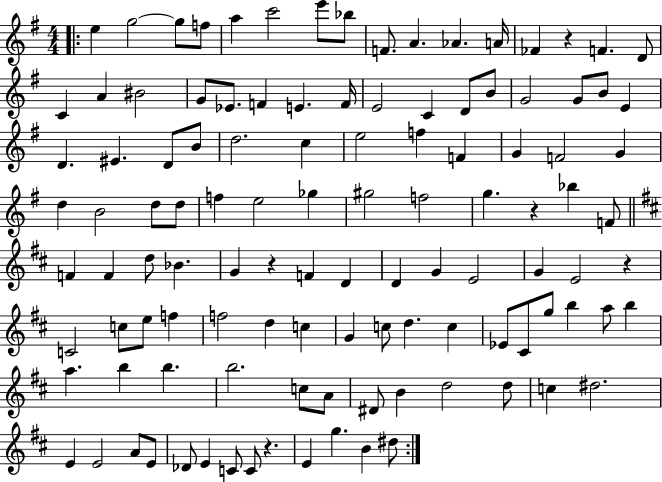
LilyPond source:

{
  \clef treble
  \numericTimeSignature
  \time 4/4
  \key g \major
  \repeat volta 2 { \bar ".|:" e''4 g''2~ g''8 f''8 | a''4 c'''2 e'''8 bes''8 | f'8. a'4. aes'4. a'16 | fes'4 r4 f'4. d'8 | \break c'4 a'4 bis'2 | g'8 ees'8. f'4 e'4. f'16 | e'2 c'4 d'8 b'8 | g'2 g'8 b'8 e'4 | \break d'4. eis'4. d'8 b'8 | d''2. c''4 | e''2 f''4 f'4 | g'4 f'2 g'4 | \break d''4 b'2 d''8 d''8 | f''4 e''2 ges''4 | gis''2 f''2 | g''4. r4 bes''4 f'8 | \break \bar "||" \break \key d \major f'4 f'4 d''8 bes'4. | g'4 r4 f'4 d'4 | d'4 g'4 e'2 | g'4 e'2 r4 | \break c'2 c''8 e''8 f''4 | f''2 d''4 c''4 | g'4 c''8 d''4. c''4 | ees'8 cis'8 g''8 b''4 a''8 b''4 | \break a''4. b''4 b''4. | b''2. c''8 a'8 | dis'8 b'4 d''2 d''8 | c''4 dis''2. | \break e'4 e'2 a'8 e'8 | des'8 e'4 c'8 c'8 r4. | e'4 g''4. b'4 dis''8 | }
}